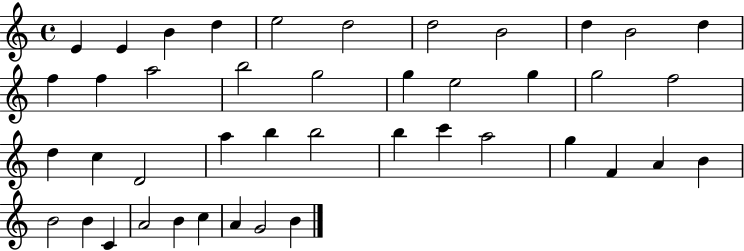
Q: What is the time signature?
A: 4/4